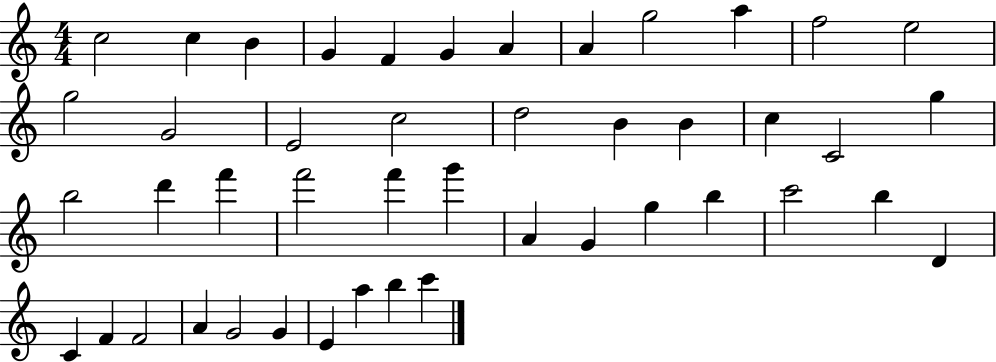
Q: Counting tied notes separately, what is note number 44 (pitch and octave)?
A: B5